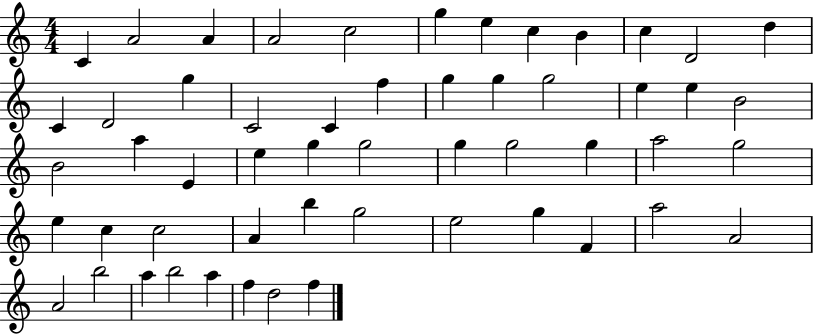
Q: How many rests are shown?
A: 0